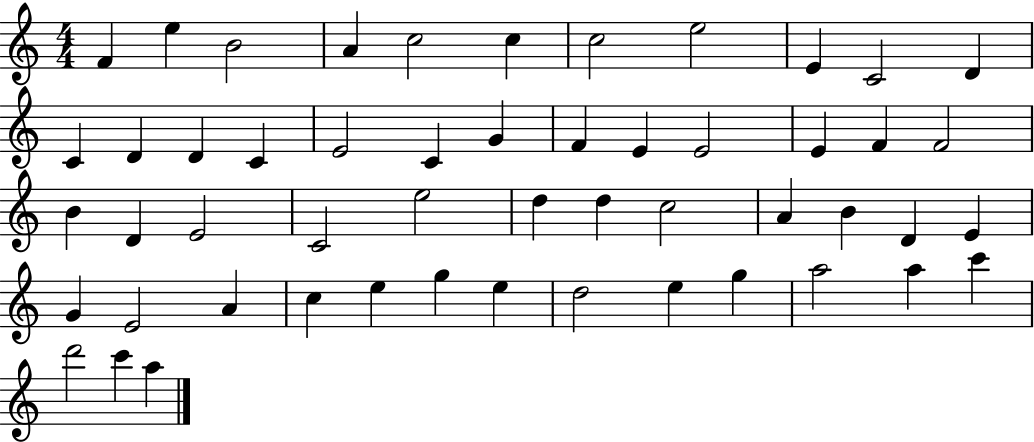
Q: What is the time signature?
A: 4/4